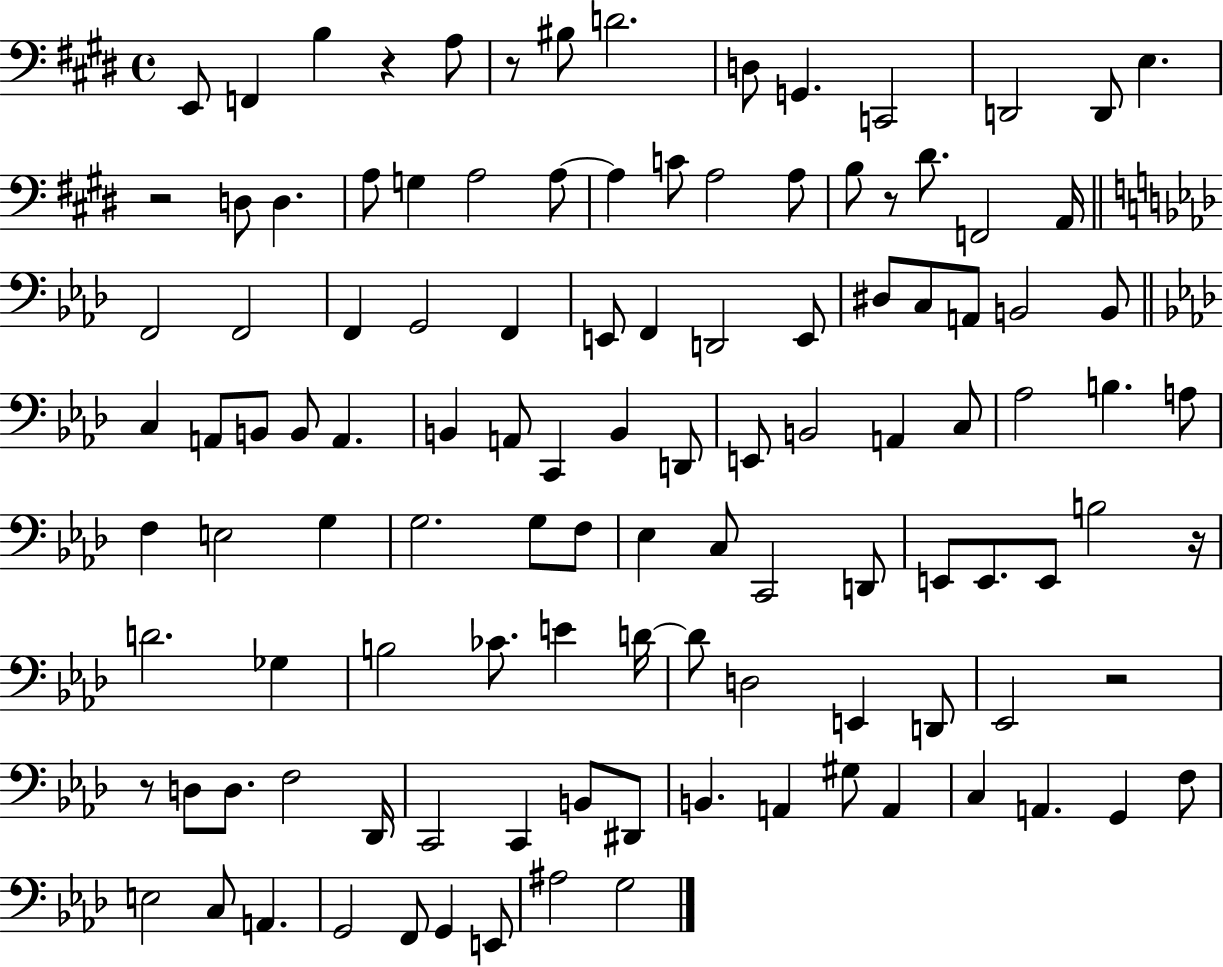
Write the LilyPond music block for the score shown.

{
  \clef bass
  \time 4/4
  \defaultTimeSignature
  \key e \major
  e,8 f,4 b4 r4 a8 | r8 bis8 d'2. | d8 g,4. c,2 | d,2 d,8 e4. | \break r2 d8 d4. | a8 g4 a2 a8~ | a4 c'8 a2 a8 | b8 r8 dis'8. f,2 a,16 | \break \bar "||" \break \key f \minor f,2 f,2 | f,4 g,2 f,4 | e,8 f,4 d,2 e,8 | dis8 c8 a,8 b,2 b,8 | \break \bar "||" \break \key aes \major c4 a,8 b,8 b,8 a,4. | b,4 a,8 c,4 b,4 d,8 | e,8 b,2 a,4 c8 | aes2 b4. a8 | \break f4 e2 g4 | g2. g8 f8 | ees4 c8 c,2 d,8 | e,8 e,8. e,8 b2 r16 | \break d'2. ges4 | b2 ces'8. e'4 d'16~ | d'8 d2 e,4 d,8 | ees,2 r2 | \break r8 d8 d8. f2 des,16 | c,2 c,4 b,8 dis,8 | b,4. a,4 gis8 a,4 | c4 a,4. g,4 f8 | \break e2 c8 a,4. | g,2 f,8 g,4 e,8 | ais2 g2 | \bar "|."
}